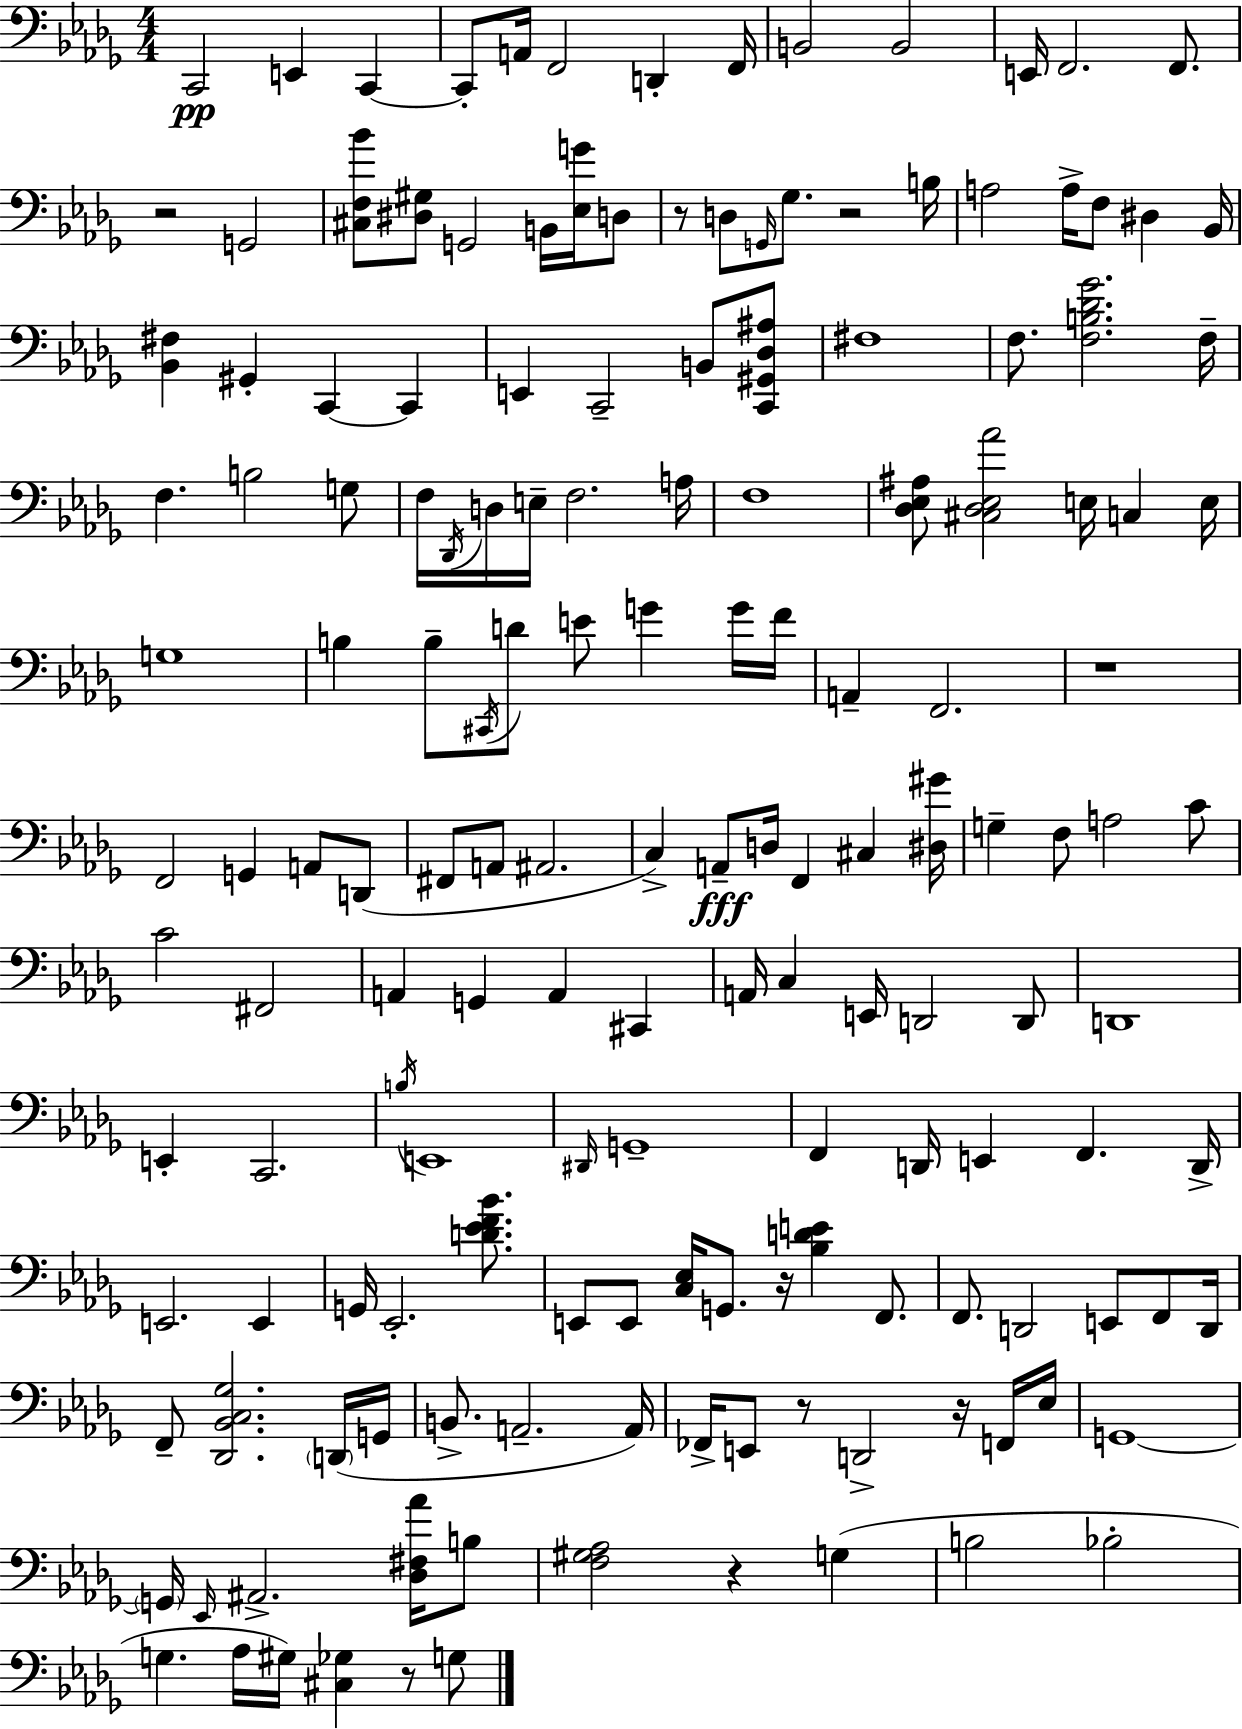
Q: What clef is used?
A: bass